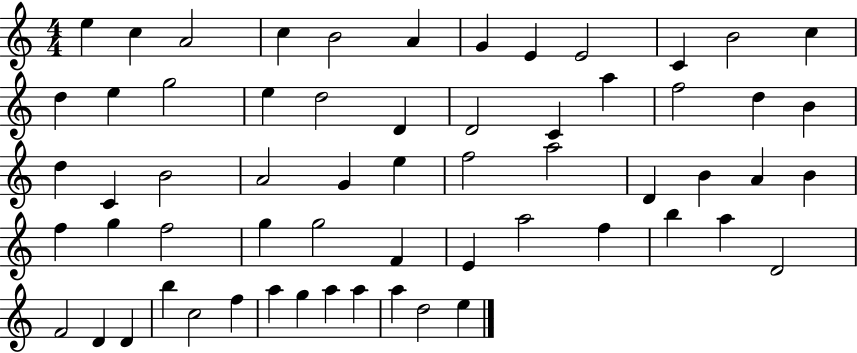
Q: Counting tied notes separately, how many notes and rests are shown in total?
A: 61